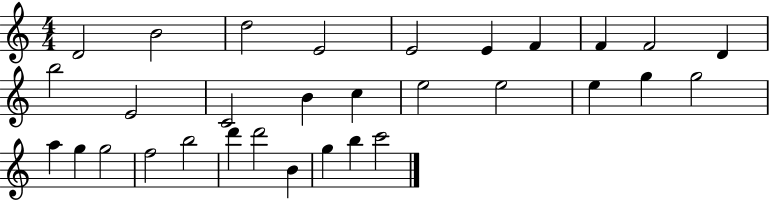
{
  \clef treble
  \numericTimeSignature
  \time 4/4
  \key c \major
  d'2 b'2 | d''2 e'2 | e'2 e'4 f'4 | f'4 f'2 d'4 | \break b''2 e'2 | c'2 b'4 c''4 | e''2 e''2 | e''4 g''4 g''2 | \break a''4 g''4 g''2 | f''2 b''2 | d'''4 d'''2 b'4 | g''4 b''4 c'''2 | \break \bar "|."
}